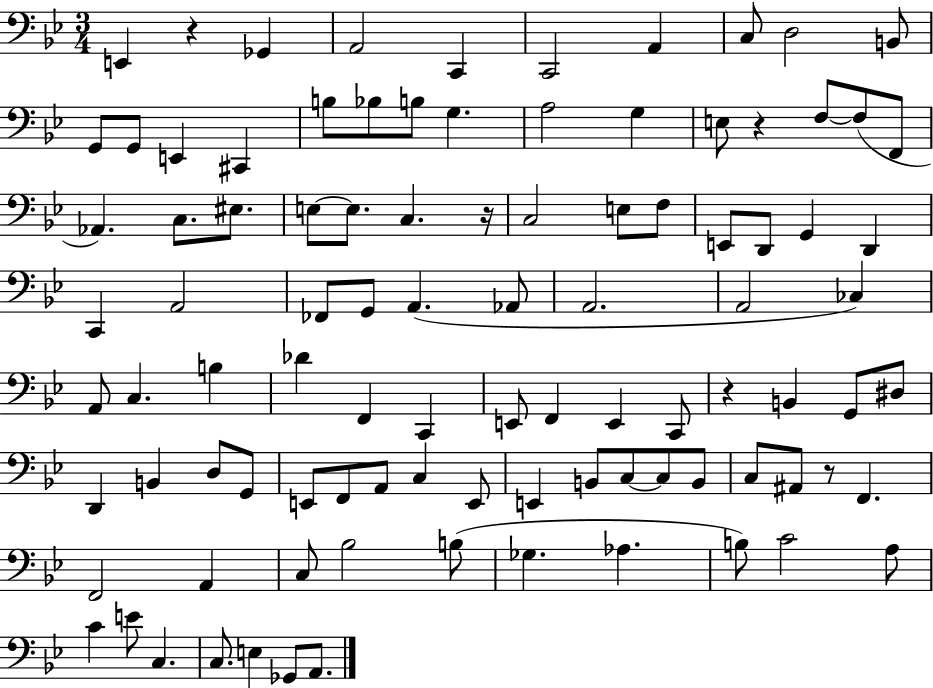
{
  \clef bass
  \numericTimeSignature
  \time 3/4
  \key bes \major
  e,4 r4 ges,4 | a,2 c,4 | c,2 a,4 | c8 d2 b,8 | \break g,8 g,8 e,4 cis,4 | b8 bes8 b8 g4. | a2 g4 | e8 r4 f8~ f8( f,8 | \break aes,4.) c8. eis8. | e8~ e8. c4. r16 | c2 e8 f8 | e,8 d,8 g,4 d,4 | \break c,4 a,2 | fes,8 g,8 a,4.( aes,8 | a,2. | a,2 ces4) | \break a,8 c4. b4 | des'4 f,4 c,4 | e,8 f,4 e,4 c,8 | r4 b,4 g,8 dis8 | \break d,4 b,4 d8 g,8 | e,8 f,8 a,8 c4 e,8 | e,4 b,8 c8~ c8 b,8 | c8 ais,8 r8 f,4. | \break f,2 a,4 | c8 bes2 b8( | ges4. aes4. | b8) c'2 a8 | \break c'4 e'8 c4. | c8. e4 ges,8 a,8. | \bar "|."
}